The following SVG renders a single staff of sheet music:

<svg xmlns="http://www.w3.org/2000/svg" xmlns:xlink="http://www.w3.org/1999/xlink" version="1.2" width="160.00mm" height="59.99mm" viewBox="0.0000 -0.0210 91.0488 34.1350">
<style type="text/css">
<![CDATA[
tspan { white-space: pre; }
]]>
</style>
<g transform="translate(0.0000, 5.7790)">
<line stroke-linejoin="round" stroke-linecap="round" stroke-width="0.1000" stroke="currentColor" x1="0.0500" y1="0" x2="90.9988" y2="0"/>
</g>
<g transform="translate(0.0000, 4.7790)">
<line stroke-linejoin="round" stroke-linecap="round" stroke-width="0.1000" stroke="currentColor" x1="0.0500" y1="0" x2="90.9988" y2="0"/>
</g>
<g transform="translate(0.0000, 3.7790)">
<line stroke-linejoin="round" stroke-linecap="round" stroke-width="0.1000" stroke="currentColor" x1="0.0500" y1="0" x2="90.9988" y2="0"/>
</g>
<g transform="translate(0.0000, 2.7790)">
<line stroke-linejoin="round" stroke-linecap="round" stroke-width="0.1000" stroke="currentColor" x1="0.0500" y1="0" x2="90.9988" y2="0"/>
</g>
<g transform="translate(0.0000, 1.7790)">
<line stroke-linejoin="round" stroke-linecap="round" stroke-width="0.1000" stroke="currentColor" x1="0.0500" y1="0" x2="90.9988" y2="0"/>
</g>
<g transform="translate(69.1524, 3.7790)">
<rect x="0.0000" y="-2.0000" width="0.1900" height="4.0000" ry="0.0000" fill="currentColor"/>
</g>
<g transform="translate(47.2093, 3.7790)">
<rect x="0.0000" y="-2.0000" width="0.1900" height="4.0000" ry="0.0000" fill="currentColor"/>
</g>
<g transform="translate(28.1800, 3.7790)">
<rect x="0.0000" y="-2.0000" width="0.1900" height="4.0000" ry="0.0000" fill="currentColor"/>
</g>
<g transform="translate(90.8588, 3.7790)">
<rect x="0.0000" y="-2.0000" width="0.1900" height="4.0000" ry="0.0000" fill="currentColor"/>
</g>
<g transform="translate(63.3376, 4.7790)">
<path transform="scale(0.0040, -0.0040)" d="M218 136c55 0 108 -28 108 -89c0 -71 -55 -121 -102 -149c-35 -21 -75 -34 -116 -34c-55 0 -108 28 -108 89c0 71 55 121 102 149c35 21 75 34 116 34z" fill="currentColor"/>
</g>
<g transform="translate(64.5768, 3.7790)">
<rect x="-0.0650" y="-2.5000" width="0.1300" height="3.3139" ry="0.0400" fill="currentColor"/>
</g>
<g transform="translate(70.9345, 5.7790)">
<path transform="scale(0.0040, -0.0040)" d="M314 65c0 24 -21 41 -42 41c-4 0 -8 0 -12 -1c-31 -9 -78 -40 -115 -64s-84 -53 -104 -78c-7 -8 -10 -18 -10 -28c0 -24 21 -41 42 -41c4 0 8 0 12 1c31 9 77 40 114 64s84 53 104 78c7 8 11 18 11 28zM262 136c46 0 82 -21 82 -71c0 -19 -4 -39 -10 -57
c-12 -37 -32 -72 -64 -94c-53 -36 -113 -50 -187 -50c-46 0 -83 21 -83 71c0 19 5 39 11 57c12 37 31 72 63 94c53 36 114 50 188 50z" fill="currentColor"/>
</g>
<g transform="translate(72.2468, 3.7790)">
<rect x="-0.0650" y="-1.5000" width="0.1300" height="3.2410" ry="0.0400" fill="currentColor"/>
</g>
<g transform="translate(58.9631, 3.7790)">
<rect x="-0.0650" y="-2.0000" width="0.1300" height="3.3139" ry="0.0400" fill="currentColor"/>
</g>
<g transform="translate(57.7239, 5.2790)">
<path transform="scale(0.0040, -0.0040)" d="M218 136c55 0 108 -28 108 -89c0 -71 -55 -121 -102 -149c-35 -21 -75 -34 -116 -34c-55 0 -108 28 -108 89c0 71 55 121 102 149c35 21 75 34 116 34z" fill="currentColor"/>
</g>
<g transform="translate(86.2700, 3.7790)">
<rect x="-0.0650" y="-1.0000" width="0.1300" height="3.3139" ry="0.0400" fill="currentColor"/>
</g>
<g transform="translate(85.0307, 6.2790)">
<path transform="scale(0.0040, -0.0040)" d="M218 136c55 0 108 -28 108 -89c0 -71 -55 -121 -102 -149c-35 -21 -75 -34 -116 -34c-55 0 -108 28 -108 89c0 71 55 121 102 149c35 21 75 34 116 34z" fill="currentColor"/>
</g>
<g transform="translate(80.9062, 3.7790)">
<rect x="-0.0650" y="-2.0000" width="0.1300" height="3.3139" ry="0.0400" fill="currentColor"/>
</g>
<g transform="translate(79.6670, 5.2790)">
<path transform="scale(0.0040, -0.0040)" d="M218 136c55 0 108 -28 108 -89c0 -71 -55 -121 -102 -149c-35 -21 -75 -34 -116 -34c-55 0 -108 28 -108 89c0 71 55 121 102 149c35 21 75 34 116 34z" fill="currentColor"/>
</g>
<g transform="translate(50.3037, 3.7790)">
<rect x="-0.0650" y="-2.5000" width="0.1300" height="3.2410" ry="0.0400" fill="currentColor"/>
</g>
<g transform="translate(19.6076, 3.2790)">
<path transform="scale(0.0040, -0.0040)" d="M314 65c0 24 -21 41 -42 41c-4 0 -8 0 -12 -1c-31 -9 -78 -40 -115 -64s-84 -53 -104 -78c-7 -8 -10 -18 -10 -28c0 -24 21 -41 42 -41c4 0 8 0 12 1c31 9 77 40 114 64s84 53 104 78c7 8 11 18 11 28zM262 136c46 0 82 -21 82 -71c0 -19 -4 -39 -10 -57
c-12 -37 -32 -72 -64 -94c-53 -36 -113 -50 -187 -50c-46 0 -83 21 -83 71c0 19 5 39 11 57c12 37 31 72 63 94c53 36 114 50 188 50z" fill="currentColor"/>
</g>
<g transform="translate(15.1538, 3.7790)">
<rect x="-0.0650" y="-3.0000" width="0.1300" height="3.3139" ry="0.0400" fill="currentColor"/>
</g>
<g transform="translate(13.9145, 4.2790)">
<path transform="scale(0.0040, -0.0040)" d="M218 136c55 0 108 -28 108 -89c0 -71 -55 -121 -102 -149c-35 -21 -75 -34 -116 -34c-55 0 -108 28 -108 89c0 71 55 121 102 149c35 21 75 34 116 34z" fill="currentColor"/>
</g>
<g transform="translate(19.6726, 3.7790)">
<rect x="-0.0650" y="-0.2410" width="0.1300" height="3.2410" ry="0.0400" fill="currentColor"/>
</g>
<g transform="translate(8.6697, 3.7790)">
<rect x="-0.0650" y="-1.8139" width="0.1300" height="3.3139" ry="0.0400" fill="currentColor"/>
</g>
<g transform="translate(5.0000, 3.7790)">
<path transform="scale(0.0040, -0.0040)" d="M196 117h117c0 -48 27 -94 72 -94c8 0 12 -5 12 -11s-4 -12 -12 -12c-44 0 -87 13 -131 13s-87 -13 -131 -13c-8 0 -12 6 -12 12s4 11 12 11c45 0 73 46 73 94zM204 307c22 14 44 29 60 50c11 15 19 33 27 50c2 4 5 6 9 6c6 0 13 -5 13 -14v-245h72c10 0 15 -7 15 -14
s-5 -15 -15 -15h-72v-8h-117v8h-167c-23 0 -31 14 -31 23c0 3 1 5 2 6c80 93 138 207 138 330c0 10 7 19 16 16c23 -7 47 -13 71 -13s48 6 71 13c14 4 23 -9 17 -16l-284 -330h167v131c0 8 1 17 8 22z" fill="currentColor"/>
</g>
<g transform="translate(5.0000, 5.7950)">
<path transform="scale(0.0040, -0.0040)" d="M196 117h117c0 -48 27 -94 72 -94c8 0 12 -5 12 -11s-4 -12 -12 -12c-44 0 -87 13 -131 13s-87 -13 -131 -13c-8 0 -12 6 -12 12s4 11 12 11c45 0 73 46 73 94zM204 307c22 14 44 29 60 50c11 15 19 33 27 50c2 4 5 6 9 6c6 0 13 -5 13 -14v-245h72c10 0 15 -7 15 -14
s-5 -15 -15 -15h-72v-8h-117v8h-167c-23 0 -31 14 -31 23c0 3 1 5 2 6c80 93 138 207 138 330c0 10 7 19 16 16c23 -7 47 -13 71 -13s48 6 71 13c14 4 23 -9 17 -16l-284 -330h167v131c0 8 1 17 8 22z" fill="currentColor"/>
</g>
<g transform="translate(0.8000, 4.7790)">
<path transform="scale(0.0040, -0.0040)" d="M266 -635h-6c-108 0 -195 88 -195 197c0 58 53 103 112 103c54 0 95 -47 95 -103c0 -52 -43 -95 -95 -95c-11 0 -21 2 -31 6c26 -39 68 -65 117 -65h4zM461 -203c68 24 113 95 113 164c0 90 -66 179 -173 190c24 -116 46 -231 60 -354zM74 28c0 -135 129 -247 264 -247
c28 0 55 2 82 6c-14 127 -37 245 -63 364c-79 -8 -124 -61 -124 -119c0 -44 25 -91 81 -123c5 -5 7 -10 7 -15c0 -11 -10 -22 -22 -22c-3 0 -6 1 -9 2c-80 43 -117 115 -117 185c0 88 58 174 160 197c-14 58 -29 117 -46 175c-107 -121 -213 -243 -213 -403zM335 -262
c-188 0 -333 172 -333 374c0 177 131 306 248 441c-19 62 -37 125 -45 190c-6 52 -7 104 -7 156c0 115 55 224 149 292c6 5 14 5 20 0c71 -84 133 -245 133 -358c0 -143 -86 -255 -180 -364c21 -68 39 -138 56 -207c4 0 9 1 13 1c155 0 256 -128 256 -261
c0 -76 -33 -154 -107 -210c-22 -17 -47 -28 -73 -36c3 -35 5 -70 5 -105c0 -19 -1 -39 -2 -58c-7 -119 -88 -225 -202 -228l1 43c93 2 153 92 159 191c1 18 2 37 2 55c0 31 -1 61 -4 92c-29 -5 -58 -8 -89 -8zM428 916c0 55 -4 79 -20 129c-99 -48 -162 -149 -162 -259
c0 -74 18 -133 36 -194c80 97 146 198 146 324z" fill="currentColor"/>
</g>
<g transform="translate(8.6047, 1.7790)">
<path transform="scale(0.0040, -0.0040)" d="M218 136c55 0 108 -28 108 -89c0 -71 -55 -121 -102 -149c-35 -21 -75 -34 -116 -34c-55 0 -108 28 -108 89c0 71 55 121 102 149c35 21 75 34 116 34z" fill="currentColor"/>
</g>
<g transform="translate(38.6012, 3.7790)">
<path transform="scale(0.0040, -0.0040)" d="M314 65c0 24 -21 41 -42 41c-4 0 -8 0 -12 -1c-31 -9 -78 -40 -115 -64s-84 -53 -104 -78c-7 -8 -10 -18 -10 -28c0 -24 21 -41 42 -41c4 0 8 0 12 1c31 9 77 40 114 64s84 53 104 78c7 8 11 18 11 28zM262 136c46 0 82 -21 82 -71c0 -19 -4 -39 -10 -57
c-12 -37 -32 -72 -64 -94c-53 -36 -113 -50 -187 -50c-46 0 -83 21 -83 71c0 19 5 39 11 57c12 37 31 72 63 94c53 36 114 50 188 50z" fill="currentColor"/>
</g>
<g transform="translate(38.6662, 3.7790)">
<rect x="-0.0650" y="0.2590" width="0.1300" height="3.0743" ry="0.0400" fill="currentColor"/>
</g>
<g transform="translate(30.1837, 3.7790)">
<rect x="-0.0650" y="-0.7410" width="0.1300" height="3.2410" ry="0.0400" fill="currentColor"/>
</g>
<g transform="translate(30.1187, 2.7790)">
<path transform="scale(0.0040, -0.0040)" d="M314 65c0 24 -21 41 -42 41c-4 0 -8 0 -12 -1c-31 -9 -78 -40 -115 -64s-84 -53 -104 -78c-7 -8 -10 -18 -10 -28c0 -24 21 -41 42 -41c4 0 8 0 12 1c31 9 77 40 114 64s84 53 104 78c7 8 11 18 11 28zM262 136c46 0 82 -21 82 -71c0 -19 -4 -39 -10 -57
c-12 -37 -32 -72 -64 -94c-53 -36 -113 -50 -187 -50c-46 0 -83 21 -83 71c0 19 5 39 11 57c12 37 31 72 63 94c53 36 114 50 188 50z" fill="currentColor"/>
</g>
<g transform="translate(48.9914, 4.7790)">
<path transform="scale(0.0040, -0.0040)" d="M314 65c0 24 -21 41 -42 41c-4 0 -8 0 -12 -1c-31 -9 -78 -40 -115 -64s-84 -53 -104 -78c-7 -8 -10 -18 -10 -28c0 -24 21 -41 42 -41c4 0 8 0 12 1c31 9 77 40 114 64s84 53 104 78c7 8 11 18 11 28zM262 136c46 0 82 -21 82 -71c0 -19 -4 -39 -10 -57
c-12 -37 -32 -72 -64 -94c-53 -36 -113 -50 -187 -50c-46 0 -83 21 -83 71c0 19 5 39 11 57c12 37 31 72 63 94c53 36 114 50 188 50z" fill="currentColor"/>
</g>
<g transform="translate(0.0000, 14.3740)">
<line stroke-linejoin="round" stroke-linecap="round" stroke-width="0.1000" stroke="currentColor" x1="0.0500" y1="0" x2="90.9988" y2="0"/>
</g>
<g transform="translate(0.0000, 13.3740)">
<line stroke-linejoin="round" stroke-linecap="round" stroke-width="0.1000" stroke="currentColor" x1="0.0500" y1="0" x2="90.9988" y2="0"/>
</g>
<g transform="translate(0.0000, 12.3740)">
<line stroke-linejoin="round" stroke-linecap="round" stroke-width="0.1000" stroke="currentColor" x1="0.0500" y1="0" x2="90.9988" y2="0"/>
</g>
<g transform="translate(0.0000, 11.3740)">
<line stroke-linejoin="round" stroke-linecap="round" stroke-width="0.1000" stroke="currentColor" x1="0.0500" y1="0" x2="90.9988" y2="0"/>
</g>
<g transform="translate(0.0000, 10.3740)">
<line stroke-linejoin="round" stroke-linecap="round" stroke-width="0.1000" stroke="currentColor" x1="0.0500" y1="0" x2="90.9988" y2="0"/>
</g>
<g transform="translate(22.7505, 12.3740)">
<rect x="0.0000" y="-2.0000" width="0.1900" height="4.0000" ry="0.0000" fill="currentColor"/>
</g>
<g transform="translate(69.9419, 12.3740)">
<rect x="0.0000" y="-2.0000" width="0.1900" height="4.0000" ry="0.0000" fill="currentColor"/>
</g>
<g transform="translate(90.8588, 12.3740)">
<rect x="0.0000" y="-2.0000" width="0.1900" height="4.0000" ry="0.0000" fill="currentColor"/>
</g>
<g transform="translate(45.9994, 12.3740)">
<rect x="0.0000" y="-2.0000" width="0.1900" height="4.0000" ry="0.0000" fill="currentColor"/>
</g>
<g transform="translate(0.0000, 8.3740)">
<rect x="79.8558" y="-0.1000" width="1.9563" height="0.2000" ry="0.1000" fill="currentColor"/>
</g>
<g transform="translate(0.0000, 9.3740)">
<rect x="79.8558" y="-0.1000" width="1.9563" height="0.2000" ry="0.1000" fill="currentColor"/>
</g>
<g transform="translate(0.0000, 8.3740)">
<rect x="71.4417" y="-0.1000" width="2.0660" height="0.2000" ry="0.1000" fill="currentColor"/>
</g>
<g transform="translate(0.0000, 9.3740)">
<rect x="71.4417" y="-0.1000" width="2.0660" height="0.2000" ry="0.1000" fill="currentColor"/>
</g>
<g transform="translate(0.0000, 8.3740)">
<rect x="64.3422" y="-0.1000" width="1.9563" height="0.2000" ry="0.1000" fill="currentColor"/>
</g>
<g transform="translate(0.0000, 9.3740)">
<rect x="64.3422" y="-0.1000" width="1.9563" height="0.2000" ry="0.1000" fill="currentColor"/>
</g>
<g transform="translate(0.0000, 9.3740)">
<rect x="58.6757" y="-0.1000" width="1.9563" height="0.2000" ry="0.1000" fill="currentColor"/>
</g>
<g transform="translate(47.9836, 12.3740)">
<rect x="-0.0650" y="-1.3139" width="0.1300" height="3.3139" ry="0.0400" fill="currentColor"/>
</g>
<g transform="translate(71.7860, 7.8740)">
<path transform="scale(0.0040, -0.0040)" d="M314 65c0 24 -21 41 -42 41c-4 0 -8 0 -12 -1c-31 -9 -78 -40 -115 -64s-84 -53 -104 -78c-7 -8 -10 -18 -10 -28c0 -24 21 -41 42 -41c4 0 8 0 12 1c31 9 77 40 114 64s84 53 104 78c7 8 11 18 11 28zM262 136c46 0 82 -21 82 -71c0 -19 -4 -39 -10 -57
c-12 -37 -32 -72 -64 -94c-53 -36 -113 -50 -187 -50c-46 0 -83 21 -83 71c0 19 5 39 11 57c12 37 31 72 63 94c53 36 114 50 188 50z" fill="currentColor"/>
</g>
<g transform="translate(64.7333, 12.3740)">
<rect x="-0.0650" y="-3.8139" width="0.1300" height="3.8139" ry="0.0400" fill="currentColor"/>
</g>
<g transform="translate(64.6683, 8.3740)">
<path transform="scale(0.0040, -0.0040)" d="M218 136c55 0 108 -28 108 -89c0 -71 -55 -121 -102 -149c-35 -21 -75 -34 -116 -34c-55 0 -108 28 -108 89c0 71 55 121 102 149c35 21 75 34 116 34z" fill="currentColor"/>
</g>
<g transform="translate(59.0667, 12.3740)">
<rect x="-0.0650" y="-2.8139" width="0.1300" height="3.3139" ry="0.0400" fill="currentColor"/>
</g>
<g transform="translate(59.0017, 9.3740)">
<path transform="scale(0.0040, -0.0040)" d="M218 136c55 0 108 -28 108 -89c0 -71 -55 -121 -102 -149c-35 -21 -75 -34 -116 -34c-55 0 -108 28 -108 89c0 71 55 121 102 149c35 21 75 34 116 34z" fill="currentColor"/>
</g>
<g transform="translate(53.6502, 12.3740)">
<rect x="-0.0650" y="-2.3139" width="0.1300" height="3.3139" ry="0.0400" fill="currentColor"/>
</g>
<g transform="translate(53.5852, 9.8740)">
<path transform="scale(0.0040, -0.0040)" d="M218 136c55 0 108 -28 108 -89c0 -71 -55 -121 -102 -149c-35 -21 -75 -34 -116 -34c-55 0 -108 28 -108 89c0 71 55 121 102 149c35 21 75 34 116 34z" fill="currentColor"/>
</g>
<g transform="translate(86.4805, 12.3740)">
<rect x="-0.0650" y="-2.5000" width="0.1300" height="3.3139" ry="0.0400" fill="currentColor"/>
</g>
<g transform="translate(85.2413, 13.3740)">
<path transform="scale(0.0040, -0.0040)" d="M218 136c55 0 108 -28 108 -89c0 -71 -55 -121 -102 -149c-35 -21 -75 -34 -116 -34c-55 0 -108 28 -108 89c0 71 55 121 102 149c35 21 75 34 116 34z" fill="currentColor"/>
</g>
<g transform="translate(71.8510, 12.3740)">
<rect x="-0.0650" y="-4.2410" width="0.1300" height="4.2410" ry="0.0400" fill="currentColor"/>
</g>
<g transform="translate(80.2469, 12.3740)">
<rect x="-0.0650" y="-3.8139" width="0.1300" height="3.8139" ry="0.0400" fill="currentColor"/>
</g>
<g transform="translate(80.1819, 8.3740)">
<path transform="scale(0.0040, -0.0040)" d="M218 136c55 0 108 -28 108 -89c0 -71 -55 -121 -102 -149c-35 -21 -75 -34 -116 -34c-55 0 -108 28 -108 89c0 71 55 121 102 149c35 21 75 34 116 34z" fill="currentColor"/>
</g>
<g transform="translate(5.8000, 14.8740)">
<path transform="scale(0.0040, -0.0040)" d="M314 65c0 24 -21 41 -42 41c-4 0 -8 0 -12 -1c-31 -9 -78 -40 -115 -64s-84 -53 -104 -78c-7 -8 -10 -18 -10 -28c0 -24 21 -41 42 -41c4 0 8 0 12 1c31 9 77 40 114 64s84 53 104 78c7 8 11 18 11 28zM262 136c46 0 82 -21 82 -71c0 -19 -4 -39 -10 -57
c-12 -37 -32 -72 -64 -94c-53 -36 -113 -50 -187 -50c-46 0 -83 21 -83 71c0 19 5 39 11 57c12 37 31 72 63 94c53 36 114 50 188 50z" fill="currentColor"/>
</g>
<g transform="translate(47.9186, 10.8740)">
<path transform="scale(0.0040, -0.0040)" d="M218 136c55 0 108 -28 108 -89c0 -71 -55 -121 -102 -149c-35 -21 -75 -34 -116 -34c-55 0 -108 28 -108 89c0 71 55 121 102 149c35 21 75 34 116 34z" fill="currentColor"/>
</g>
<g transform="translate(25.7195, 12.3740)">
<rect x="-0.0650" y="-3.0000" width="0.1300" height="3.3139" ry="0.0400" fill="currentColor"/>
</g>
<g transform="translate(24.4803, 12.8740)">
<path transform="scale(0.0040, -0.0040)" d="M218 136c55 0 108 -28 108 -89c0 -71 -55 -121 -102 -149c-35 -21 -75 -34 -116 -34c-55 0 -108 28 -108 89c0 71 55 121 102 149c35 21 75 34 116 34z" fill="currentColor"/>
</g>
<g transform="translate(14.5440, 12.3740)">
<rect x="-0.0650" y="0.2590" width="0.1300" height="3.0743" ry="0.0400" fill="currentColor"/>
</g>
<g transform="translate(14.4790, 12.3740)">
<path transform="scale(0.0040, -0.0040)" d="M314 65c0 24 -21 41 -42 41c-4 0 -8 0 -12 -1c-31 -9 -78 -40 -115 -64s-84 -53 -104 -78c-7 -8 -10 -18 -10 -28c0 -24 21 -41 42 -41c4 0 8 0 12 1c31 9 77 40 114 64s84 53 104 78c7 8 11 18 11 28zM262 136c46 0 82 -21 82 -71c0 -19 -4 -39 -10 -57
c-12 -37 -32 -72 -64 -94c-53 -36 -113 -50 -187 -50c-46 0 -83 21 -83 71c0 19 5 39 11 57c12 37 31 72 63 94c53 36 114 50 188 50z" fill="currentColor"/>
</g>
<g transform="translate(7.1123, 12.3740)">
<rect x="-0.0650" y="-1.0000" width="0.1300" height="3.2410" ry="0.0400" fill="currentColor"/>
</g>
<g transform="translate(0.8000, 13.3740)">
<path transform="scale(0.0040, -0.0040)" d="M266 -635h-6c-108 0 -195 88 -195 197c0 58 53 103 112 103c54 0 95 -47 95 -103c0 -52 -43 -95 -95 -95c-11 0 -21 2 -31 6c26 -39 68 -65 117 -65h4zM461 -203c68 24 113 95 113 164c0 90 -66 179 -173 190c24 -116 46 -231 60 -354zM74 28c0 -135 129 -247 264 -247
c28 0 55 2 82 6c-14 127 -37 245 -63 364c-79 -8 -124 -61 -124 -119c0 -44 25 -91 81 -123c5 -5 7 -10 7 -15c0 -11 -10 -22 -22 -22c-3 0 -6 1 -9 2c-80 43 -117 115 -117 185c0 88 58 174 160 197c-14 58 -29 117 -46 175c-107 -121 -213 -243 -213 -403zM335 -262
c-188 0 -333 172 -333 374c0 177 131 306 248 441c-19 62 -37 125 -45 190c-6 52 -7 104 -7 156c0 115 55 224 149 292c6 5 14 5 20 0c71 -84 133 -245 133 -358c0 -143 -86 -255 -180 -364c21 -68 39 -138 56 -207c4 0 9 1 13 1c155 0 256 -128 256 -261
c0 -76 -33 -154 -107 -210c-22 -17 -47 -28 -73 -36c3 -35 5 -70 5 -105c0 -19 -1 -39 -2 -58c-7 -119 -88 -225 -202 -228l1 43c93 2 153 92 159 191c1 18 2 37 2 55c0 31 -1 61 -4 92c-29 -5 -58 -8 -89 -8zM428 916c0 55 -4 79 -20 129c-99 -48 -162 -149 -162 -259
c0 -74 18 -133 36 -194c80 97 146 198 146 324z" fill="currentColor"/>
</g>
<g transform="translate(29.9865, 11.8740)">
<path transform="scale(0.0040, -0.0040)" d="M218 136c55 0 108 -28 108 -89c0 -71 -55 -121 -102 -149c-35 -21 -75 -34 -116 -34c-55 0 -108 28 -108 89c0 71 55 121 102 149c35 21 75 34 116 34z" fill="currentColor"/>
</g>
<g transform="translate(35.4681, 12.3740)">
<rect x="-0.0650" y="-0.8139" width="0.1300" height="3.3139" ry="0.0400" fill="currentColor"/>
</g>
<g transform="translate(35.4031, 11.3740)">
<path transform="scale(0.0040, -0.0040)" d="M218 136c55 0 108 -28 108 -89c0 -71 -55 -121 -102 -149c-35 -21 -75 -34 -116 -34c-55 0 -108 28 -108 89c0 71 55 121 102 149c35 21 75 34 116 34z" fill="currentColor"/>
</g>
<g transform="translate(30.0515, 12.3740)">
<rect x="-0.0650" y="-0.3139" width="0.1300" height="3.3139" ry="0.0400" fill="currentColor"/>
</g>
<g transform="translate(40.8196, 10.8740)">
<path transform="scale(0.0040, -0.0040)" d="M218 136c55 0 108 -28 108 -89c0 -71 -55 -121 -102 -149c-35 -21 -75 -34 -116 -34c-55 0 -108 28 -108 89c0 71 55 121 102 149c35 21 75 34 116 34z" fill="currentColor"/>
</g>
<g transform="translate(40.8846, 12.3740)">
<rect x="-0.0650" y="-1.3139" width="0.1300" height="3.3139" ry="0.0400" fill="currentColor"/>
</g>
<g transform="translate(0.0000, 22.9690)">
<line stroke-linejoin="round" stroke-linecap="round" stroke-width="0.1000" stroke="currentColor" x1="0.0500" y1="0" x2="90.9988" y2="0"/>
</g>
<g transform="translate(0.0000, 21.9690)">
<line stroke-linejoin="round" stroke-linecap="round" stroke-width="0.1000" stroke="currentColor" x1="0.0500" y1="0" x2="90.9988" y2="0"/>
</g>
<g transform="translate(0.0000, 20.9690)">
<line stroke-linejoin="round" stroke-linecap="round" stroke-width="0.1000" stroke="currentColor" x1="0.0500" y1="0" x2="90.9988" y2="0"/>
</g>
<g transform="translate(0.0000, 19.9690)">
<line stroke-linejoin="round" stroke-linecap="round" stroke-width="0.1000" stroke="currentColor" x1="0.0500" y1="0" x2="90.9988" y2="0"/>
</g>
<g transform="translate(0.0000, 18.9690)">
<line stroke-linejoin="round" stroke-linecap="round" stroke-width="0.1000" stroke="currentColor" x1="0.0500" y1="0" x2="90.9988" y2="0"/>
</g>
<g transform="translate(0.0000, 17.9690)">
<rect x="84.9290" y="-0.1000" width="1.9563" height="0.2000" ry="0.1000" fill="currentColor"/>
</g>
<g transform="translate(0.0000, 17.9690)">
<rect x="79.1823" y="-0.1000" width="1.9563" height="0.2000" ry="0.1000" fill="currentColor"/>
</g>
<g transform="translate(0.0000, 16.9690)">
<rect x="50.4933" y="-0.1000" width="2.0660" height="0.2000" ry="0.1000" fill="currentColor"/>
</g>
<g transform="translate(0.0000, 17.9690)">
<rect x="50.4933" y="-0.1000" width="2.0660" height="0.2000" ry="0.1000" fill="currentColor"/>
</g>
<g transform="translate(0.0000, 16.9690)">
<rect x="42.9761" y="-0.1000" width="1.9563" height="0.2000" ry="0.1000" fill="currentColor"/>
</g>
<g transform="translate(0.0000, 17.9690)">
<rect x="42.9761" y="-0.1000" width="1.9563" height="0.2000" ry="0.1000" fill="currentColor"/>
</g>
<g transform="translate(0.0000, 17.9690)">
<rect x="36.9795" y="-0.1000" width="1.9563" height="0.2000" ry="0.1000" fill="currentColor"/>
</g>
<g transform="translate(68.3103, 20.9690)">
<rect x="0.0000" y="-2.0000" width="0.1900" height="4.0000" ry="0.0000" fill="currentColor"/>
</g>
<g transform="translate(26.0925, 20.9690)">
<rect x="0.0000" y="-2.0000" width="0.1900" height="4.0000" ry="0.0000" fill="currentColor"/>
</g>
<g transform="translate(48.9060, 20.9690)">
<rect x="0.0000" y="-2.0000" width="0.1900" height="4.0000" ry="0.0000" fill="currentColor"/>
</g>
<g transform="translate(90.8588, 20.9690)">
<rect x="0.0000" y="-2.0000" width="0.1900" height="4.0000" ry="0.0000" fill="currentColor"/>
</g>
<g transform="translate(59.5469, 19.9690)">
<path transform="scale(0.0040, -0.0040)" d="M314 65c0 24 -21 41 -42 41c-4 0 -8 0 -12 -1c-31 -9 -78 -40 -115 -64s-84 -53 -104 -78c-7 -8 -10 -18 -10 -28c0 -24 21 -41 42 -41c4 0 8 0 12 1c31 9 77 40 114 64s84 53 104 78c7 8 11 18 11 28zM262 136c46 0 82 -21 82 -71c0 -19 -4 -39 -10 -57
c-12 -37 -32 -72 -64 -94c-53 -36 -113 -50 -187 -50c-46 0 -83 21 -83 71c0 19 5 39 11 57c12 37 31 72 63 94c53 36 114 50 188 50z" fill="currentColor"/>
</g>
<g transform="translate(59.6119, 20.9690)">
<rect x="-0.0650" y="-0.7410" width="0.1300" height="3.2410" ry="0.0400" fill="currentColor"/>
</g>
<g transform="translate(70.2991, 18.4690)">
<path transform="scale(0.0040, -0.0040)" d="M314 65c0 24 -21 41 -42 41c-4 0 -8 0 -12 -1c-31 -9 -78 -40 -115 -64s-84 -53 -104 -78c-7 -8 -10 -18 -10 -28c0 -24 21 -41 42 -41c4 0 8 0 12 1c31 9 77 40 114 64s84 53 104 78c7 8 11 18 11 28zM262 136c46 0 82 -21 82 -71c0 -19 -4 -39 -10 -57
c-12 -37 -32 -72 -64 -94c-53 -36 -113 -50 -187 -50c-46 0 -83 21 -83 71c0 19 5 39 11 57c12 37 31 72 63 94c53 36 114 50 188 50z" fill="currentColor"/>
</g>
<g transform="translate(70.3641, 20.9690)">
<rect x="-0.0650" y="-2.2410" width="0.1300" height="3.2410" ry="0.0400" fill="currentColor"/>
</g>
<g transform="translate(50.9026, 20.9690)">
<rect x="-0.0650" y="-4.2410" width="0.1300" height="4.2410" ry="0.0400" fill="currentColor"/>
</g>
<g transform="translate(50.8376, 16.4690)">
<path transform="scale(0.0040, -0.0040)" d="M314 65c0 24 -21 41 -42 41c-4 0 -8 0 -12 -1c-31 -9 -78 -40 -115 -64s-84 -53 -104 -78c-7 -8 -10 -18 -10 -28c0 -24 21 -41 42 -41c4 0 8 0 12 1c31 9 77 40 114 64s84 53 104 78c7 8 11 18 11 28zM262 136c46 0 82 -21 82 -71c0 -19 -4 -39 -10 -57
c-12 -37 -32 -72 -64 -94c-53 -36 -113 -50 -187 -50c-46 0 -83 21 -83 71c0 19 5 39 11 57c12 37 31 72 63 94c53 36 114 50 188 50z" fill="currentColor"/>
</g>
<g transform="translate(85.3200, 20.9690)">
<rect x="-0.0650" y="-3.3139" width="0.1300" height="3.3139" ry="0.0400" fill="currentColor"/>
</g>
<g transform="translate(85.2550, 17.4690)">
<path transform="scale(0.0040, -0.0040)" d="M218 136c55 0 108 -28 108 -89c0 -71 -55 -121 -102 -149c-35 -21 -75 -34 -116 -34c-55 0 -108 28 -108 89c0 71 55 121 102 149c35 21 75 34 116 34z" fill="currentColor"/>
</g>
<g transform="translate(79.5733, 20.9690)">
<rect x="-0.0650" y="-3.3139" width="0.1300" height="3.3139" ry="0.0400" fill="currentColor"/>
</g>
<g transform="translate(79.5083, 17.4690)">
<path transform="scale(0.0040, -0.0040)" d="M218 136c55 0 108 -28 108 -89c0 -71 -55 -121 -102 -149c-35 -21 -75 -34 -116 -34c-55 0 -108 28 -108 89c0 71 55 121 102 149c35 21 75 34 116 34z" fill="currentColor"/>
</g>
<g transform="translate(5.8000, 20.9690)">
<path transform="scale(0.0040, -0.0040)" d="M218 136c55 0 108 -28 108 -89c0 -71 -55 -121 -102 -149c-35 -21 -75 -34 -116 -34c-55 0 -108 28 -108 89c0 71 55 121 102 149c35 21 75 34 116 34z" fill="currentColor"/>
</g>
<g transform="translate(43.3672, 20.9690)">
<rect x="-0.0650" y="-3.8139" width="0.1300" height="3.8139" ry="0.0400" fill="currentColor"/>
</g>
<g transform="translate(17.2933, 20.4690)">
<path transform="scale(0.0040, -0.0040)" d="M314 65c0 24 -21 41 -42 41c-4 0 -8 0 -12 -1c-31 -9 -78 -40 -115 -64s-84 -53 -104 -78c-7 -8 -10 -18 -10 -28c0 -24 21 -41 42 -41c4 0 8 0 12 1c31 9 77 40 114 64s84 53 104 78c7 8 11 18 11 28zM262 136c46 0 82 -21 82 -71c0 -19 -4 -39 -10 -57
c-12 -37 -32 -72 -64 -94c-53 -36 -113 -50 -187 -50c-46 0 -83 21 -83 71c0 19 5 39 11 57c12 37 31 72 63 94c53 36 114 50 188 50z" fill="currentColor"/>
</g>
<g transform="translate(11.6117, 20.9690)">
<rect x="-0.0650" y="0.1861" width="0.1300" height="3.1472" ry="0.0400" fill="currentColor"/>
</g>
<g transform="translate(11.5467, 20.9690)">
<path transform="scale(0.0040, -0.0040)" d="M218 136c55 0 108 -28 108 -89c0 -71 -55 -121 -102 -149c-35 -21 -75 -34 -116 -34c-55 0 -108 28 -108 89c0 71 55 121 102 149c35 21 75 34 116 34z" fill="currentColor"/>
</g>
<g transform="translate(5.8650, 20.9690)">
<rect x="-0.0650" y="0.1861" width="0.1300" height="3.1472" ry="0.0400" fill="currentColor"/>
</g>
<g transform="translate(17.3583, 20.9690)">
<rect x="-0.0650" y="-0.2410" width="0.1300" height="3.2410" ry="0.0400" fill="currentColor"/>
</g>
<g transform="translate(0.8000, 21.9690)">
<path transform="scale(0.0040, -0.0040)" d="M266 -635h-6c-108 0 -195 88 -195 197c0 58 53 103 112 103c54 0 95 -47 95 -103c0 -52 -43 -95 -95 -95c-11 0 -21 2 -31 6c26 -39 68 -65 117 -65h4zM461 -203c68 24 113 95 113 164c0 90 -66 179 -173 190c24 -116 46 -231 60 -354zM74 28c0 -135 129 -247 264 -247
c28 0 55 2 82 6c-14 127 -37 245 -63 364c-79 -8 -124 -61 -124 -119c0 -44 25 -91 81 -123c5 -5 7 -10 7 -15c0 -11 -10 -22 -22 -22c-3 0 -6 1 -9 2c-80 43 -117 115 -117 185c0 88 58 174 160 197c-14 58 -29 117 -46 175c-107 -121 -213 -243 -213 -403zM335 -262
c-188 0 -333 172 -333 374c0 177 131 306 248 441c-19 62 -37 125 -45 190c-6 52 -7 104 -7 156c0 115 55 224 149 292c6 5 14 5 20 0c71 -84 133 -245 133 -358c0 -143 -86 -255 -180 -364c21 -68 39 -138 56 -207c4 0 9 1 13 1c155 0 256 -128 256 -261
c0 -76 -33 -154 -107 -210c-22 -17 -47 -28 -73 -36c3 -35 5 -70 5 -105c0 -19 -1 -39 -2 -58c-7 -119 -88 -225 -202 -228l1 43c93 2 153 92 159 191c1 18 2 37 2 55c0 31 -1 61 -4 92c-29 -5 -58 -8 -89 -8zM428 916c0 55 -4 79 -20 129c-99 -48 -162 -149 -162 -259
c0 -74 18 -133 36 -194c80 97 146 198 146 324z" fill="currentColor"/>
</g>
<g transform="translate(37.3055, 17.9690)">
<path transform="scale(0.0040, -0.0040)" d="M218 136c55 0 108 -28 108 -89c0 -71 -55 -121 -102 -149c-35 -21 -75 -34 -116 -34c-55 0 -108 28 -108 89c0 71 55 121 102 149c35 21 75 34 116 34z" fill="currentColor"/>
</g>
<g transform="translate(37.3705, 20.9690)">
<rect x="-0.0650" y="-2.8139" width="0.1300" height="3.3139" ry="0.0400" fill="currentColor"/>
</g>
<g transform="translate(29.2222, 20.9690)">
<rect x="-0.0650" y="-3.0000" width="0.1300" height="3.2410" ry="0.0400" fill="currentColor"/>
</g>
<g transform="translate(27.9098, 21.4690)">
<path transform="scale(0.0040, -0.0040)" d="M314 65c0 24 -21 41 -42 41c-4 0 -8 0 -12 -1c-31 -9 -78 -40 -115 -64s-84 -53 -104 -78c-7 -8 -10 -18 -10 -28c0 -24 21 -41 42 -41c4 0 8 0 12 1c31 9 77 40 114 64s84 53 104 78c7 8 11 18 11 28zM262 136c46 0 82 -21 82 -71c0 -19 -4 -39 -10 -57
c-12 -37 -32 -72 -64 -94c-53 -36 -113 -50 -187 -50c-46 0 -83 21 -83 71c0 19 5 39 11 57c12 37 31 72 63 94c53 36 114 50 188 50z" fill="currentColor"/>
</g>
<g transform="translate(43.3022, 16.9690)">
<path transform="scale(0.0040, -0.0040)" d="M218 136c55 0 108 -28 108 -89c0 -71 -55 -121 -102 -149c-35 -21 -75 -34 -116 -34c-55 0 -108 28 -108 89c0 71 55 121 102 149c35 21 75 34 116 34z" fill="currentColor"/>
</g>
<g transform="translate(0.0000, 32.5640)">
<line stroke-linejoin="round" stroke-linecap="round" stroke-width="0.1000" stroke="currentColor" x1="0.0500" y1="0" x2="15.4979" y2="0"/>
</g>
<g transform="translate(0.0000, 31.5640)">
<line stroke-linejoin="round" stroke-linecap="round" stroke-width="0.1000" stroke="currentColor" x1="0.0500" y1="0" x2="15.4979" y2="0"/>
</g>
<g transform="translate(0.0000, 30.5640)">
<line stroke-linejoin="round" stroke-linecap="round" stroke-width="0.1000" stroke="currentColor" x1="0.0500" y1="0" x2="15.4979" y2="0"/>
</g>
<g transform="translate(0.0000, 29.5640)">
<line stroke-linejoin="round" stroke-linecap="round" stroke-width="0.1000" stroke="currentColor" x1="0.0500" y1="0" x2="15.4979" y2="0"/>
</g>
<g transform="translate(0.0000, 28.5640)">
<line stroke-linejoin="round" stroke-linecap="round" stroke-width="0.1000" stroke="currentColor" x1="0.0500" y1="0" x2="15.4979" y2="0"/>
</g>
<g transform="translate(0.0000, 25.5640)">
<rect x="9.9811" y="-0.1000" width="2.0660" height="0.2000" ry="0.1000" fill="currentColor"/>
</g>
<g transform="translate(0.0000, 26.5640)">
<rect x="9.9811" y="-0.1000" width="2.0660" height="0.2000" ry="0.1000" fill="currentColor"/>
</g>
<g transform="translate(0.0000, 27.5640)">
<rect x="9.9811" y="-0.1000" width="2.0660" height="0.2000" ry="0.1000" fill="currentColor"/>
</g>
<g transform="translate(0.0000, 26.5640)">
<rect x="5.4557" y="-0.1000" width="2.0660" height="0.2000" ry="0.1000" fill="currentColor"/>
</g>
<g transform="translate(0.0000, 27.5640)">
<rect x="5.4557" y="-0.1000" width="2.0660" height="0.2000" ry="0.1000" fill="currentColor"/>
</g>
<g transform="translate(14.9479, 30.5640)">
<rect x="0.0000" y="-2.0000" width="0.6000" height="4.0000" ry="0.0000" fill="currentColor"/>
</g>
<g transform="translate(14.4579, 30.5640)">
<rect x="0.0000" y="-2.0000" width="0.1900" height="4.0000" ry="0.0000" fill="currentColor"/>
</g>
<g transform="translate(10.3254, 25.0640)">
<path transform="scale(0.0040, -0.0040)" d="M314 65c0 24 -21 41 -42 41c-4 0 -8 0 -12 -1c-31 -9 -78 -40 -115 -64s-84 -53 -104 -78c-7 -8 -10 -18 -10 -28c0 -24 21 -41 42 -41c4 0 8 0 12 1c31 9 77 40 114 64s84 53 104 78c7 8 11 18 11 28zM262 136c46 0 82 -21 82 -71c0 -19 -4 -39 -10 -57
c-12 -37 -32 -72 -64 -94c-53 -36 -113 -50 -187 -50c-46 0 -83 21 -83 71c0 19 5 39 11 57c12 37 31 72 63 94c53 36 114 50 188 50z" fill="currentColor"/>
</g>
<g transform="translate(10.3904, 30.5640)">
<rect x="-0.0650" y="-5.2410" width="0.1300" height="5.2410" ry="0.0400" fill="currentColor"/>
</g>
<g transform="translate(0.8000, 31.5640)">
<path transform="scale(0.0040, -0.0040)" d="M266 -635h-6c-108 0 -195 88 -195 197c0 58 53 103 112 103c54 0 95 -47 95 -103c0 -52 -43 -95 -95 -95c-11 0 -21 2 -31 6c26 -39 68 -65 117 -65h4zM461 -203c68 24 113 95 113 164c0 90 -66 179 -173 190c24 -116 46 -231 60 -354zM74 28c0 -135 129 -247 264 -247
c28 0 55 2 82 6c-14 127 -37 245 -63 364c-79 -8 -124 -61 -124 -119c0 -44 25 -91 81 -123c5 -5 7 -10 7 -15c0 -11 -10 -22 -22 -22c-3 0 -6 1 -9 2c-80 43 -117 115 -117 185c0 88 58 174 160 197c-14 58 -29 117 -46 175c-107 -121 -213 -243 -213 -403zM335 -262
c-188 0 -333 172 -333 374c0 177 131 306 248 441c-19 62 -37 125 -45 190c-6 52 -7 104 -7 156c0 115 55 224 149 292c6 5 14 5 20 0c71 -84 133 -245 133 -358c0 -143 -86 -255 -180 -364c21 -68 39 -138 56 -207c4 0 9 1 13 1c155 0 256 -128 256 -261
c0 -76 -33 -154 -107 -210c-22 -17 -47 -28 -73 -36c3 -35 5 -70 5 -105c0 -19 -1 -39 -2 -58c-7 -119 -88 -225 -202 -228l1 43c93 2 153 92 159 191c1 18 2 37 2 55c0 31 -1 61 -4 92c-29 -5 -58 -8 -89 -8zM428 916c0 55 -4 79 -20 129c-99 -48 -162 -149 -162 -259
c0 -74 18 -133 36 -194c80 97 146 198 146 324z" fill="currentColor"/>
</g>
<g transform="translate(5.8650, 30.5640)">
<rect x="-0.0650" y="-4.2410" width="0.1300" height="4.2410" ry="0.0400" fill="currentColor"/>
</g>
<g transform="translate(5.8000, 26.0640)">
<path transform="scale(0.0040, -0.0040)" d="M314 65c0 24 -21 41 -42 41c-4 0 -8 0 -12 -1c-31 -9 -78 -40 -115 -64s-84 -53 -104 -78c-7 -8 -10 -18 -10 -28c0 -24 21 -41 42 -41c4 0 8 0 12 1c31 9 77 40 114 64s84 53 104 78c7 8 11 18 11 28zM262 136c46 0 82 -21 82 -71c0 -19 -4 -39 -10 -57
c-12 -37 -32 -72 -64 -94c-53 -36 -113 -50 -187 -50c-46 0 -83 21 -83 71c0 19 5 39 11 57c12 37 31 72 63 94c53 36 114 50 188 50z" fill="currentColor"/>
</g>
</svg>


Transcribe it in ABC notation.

X:1
T:
M:4/4
L:1/8
K:C
f2 A2 c4 | d4 B4 | G4 F2 G2 | E4 F2 D2 |
D4 B4 | A2 c2 d2 e2 | e2 g2 a2 c'2 | d'4 c'2 G2 |
B2 B2 c4 | A4 a2 c'2 | d'4 d4 | g4 b2 b2 |
d'4 f'4 |]